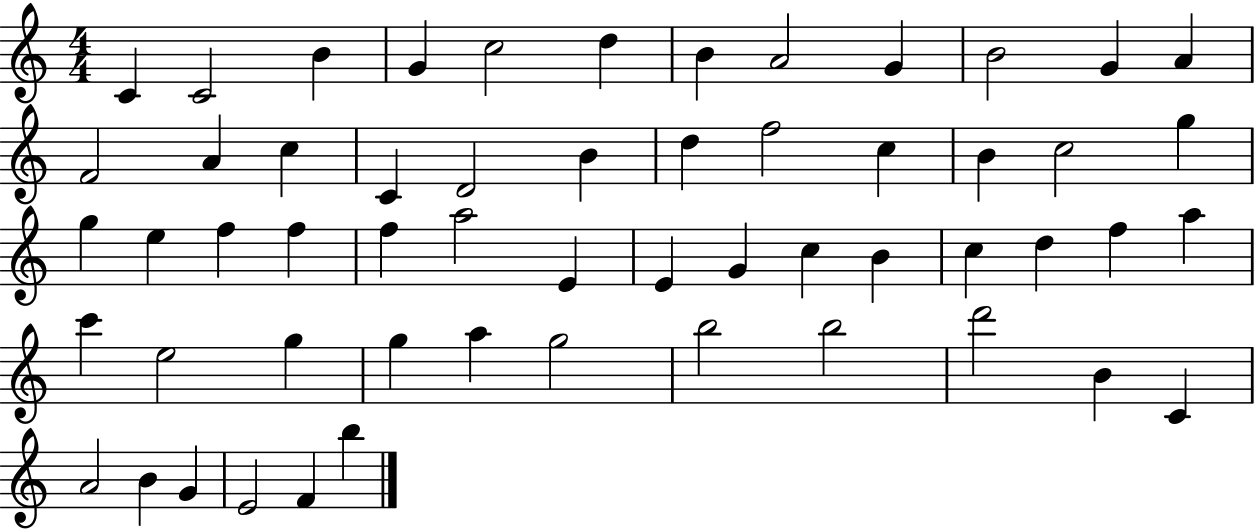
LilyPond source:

{
  \clef treble
  \numericTimeSignature
  \time 4/4
  \key c \major
  c'4 c'2 b'4 | g'4 c''2 d''4 | b'4 a'2 g'4 | b'2 g'4 a'4 | \break f'2 a'4 c''4 | c'4 d'2 b'4 | d''4 f''2 c''4 | b'4 c''2 g''4 | \break g''4 e''4 f''4 f''4 | f''4 a''2 e'4 | e'4 g'4 c''4 b'4 | c''4 d''4 f''4 a''4 | \break c'''4 e''2 g''4 | g''4 a''4 g''2 | b''2 b''2 | d'''2 b'4 c'4 | \break a'2 b'4 g'4 | e'2 f'4 b''4 | \bar "|."
}